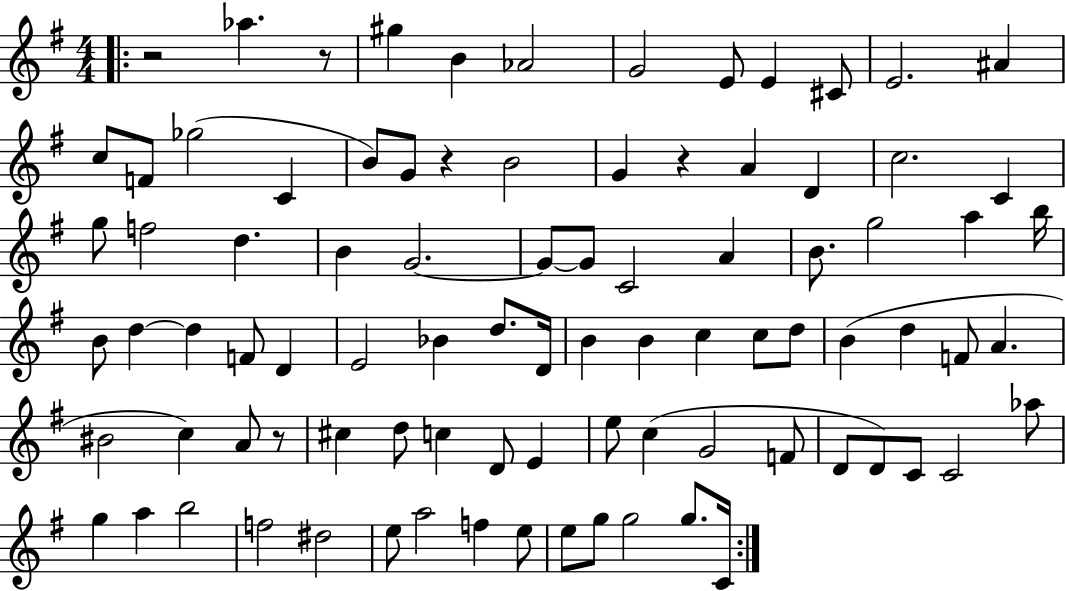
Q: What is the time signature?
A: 4/4